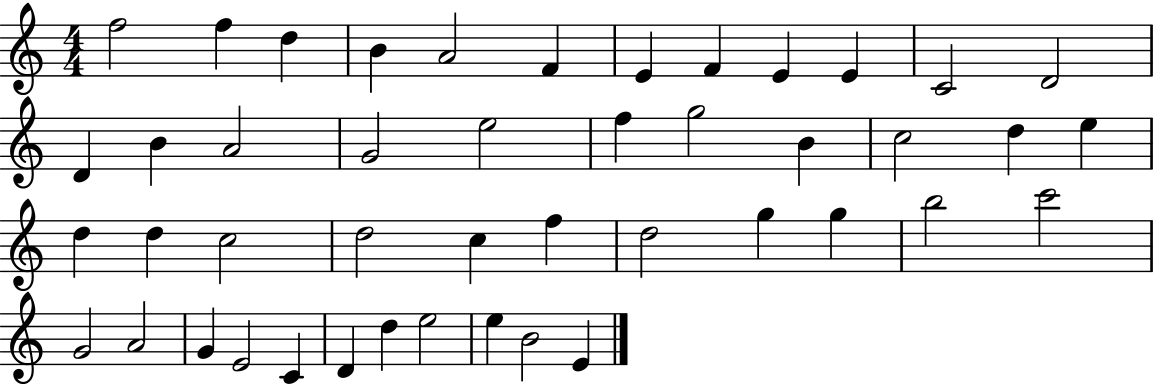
X:1
T:
M:4/4
L:1/8
K:C
f4 f2 d2 | B2 A4 F2 | E2 F2 E2 E2 | C4 D4 |
D2 B2 A4 | G4 e4 | f2 g4 B2 | c4 d2 e2 |
d2 d2 c4 | d4 c2 f2 | d4 g2 g2 | b4 c'4 |
G4 A4 | G2 E4 C2 | D2 d2 e4 | e2 B4 E2 |]